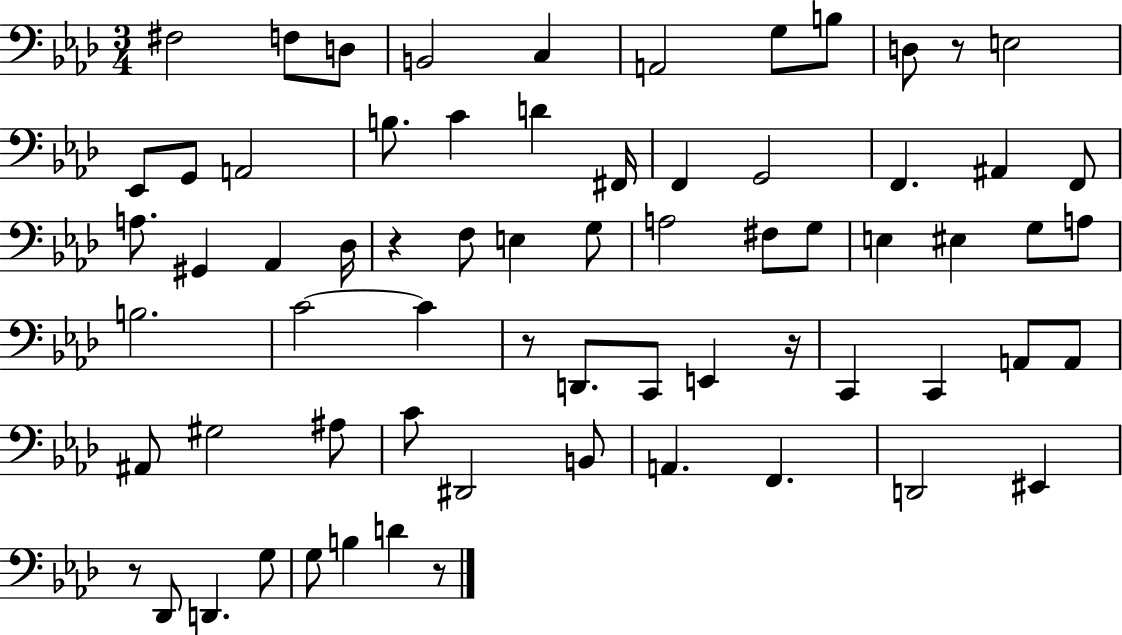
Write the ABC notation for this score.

X:1
T:
M:3/4
L:1/8
K:Ab clef=bass
^F,4 =F, =D, | =B,,4 C,2 | =A,,4 G, =B, | =D, z =E,4 |
E,, G,, =A,,4 | =B,3/2 C2 =D2 ^F,,/2 | F,,2 G,,4 | F,,3 ^A,,2 F,, |
=A,3/2 ^G,,2 _A,,2 D,/2 | z2 F, =E,2 G, | =A,4 ^F, G, | =E,2 ^E,2 G, =A, |
=B,6 | C4- C2 | z =D,,3/2 C,, =E,,2 z/2 | C,,2 C,,2 =A,, =A,, |
^A,, ^G,4 ^A, | C ^D,,4 =B,, | =A,,3 F,,3 | =D,,4 ^E,,2 |
z D,, =D,,3 G, | G, =B,2 =D2 z |]